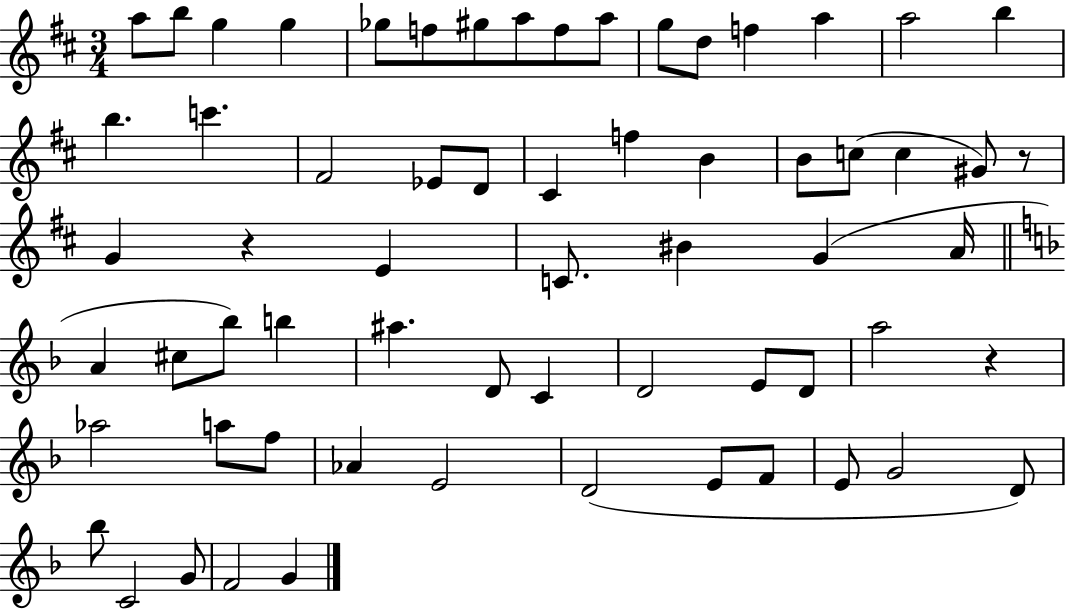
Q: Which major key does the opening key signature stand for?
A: D major